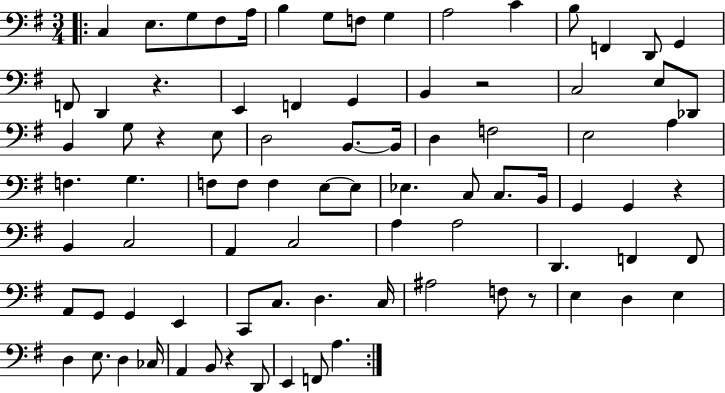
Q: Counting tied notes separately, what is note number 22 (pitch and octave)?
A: C3